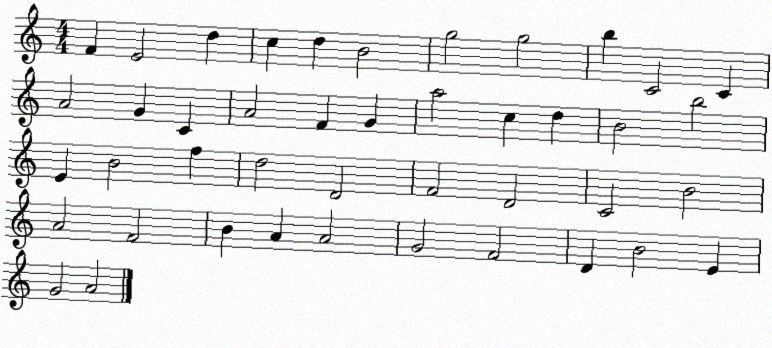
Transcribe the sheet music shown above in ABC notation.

X:1
T:
M:4/4
L:1/8
K:C
F2 E4 d2 | c2 d2 B4 | g4 g4 | b2 C4 C2 |
A4 G2 C2 | A4 F2 G2 | a4 c2 d2 | B4 b4 |
E2 B4 f2 | d4 D4 | F4 D4 | C4 B4 |
A4 F4 | B2 A2 A4 | G4 F4 | D2 B4 E2 |
G4 A4 |]